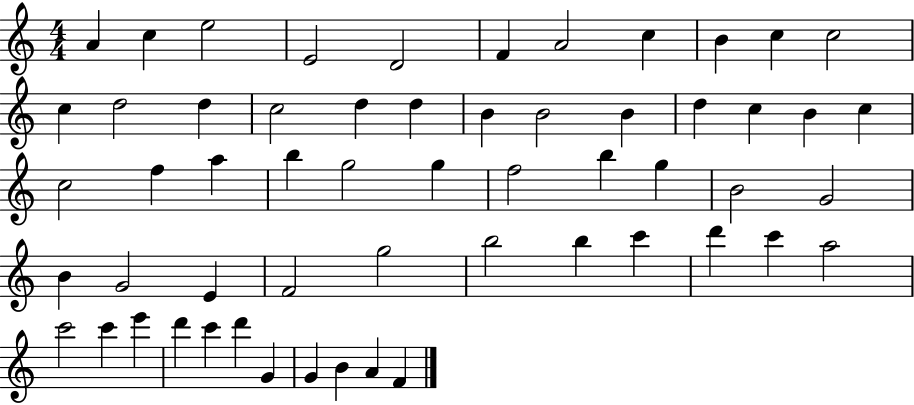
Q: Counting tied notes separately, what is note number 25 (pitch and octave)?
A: C5